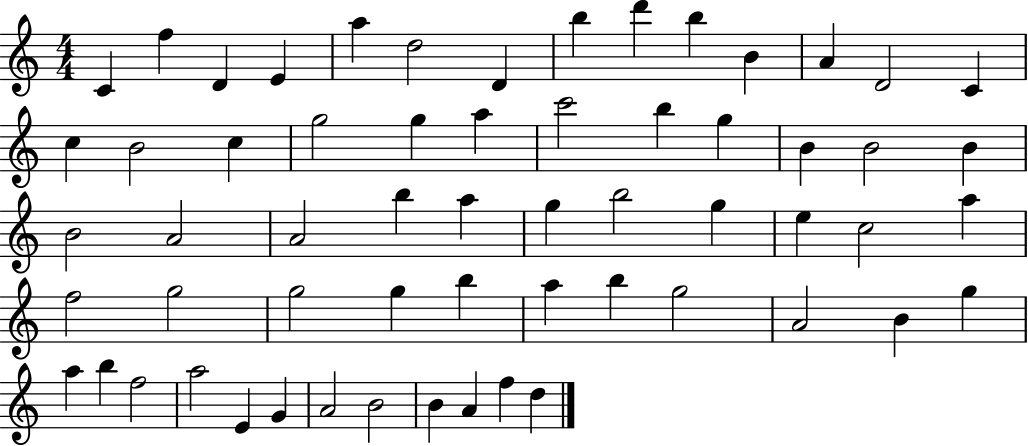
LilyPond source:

{
  \clef treble
  \numericTimeSignature
  \time 4/4
  \key c \major
  c'4 f''4 d'4 e'4 | a''4 d''2 d'4 | b''4 d'''4 b''4 b'4 | a'4 d'2 c'4 | \break c''4 b'2 c''4 | g''2 g''4 a''4 | c'''2 b''4 g''4 | b'4 b'2 b'4 | \break b'2 a'2 | a'2 b''4 a''4 | g''4 b''2 g''4 | e''4 c''2 a''4 | \break f''2 g''2 | g''2 g''4 b''4 | a''4 b''4 g''2 | a'2 b'4 g''4 | \break a''4 b''4 f''2 | a''2 e'4 g'4 | a'2 b'2 | b'4 a'4 f''4 d''4 | \break \bar "|."
}